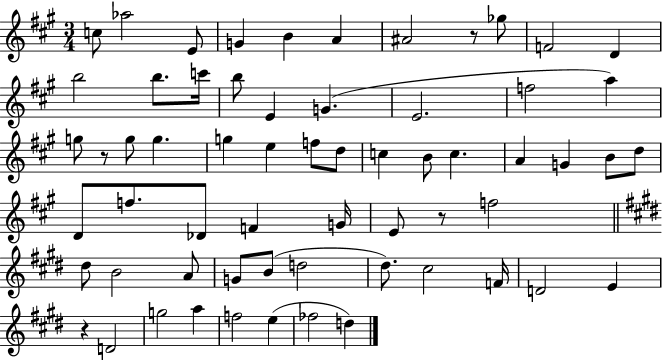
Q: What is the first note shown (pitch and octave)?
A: C5